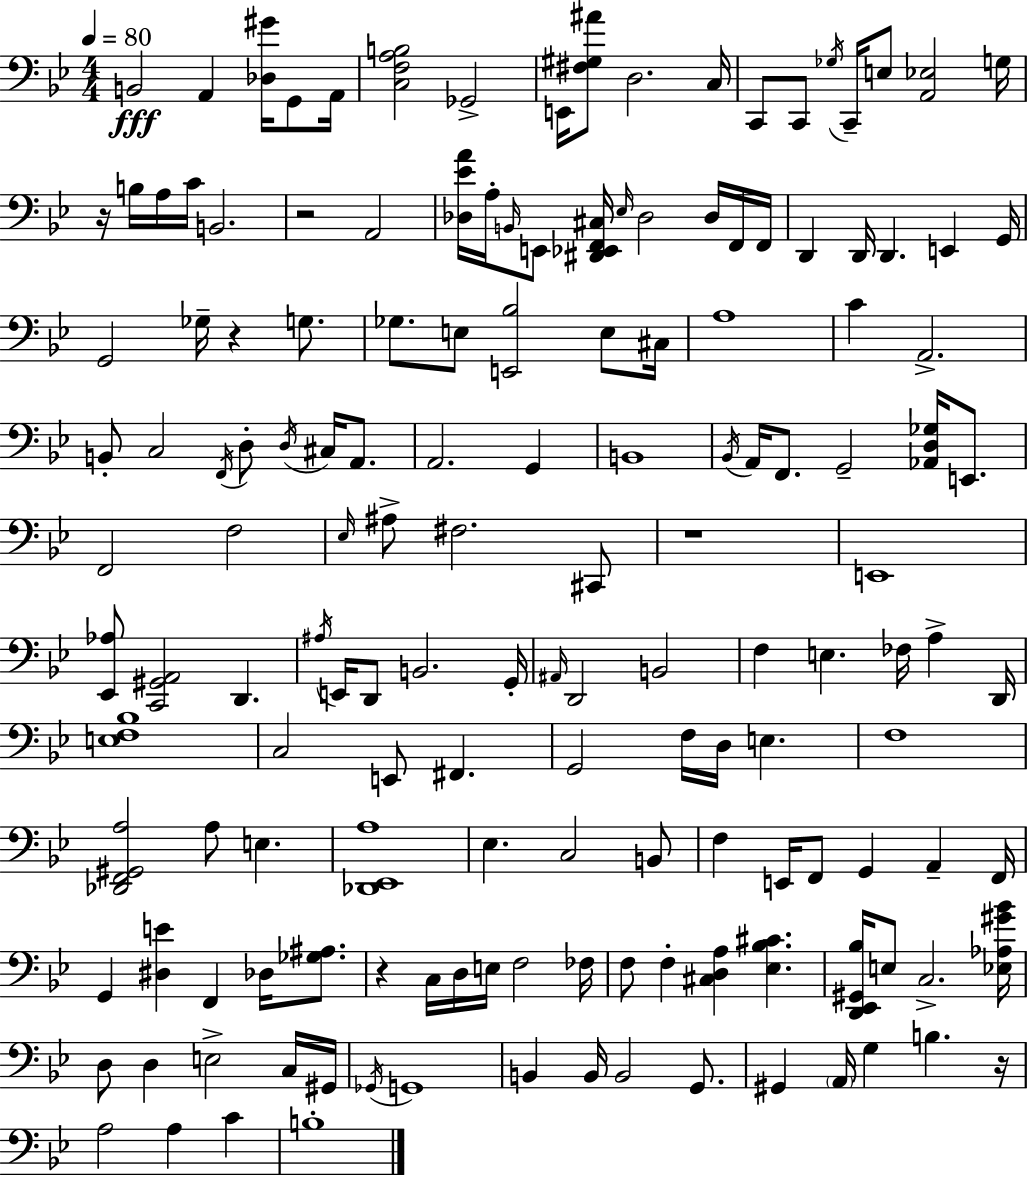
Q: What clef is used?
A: bass